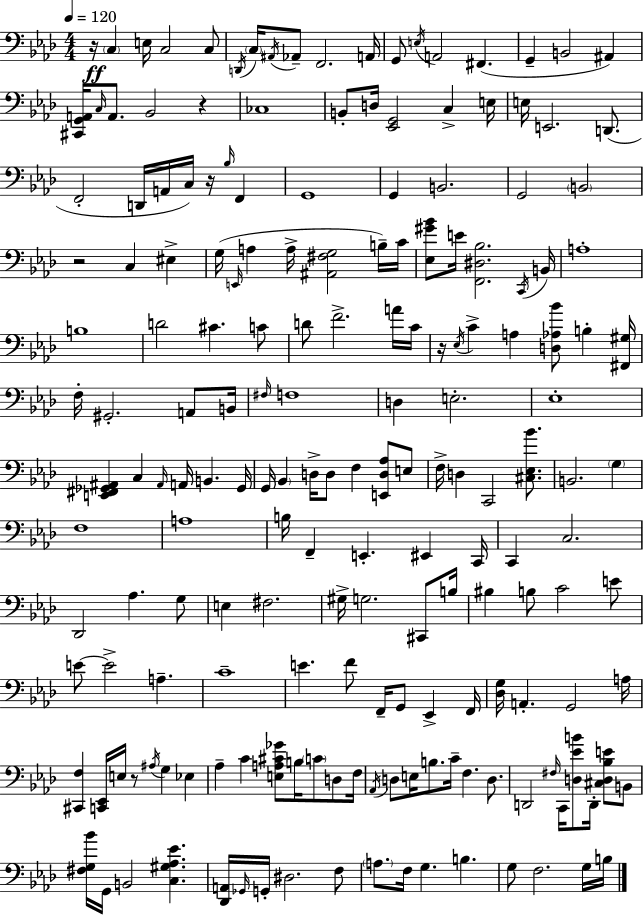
{
  \clef bass
  \numericTimeSignature
  \time 4/4
  \key f \minor
  \tempo 4 = 120
  r16\ff \parenthesize c4 e16 c2 c8 | \acciaccatura { d,16 } \parenthesize c16 \acciaccatura { ais,16 } aes,8-- f,2. a,16 | g,8 \acciaccatura { e16 } a,2 fis,4.( | g,4-- b,2 ais,4) | \break <cis, g, a,>16 \grace { c16 } a,8. bes,2 r4 | ces1 | b,8-. d16 <ees, g,>2 c4-> e16 | e16 e,2. d,8.( | \break f,2-. d,16 a,16 c16) r16 \grace { bes16 } f,4 | g,1 | g,4 b,2. | g,2 \parenthesize b,2 | \break r2 c4 eis4-> | g16( \grace { e,16 } a4 a16-> <ais, fis g>2 b16--) c'16 | <ees gis' bes'>8 e'16 <f, dis bes>2. \acciaccatura { c,16 } b,16 | a1-. | \break b1 | d'2 cis'4. c'8 | d'8 f'2.-> a'16 c'16 | r16 \acciaccatura { ees16 } c'4-> a4 <d aes bes'>8 b4-. <fis, gis>16 | \break f16-. gis,2.-. a,8 b,16 | \grace { fis16 } f1 | d4 e2.-. | ees1-. | \break <e, fis, ges, ais,>4 c4 \grace { ais,16 } a,16 b,4. ges,16 | g,16 \parenthesize bes,4 d16-> d8 f4 <e, d aes>8 e8 | f16-> d4 c,2 <cis ees bes'>8. | b,2. \parenthesize g4 | \break f1 | a1 | b16 f,4-- e,4.-. eis,4 c,16 | c,4 c2. | \break des,2 aes4. g8 | e4 fis2. | gis16-> g2. cis,8 b16 | bis4 b8 c'2 e'8 | \break e'8~ e'2-> a4.-- | c'1-- | e'4. f'8 f,16-- g,8 ees,4-> f,16 | <des g>16 a,4.-. g,2 a16 | \break <cis, f>4 <c, ees,>16 e16 r8 \acciaccatura { ais16 } g4 ees4 | aes4-- c'4 <e a cis' ges'>8 b16 \parenthesize c'8 d8 f16 | \acciaccatura { aes,16 } d8 e16 b8. c'16-- f4. d8. | d,2 \grace { fis16 } c,16 <d ees' b'>8 d,16-. <cis d bes e'>8 b,8 | \break <fis g bes'>16 g,16 b,2 <c gis aes ees'>4. | <des, a,>16 \grace { ges,16 } g,16-. dis2. f8 | \parenthesize a8. f16 g4. b4. | g8 f2. g16 b16 | \break \bar "|."
}